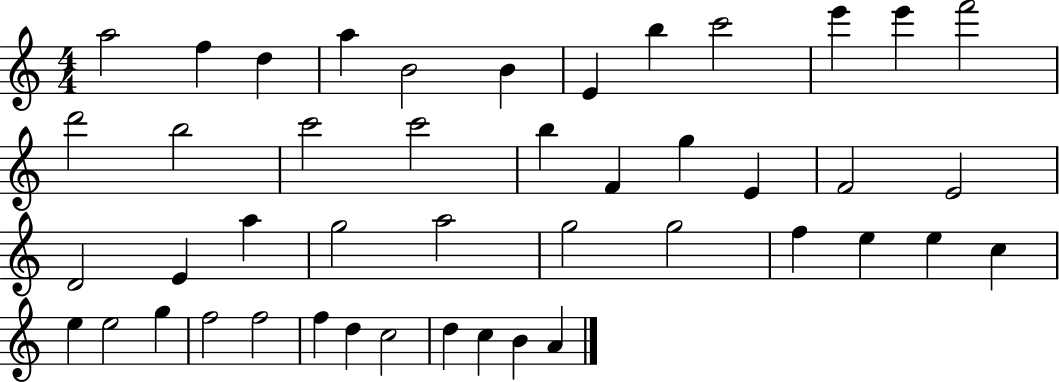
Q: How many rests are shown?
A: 0